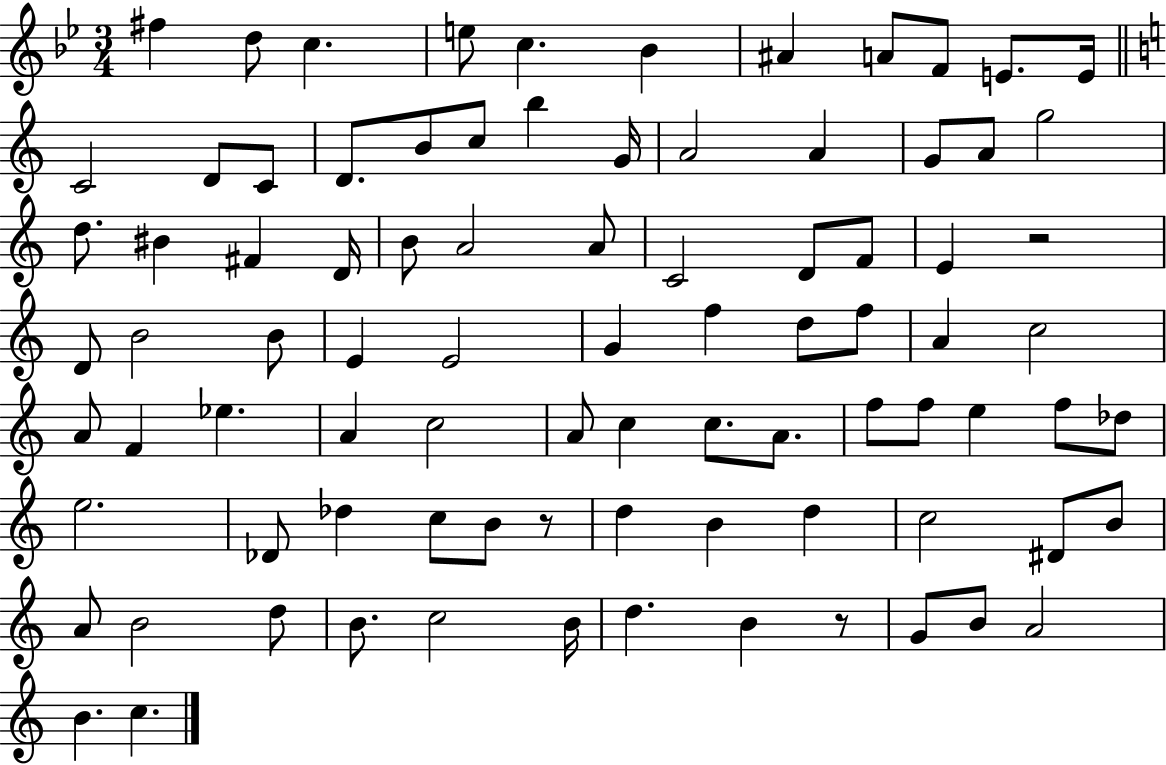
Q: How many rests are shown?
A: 3